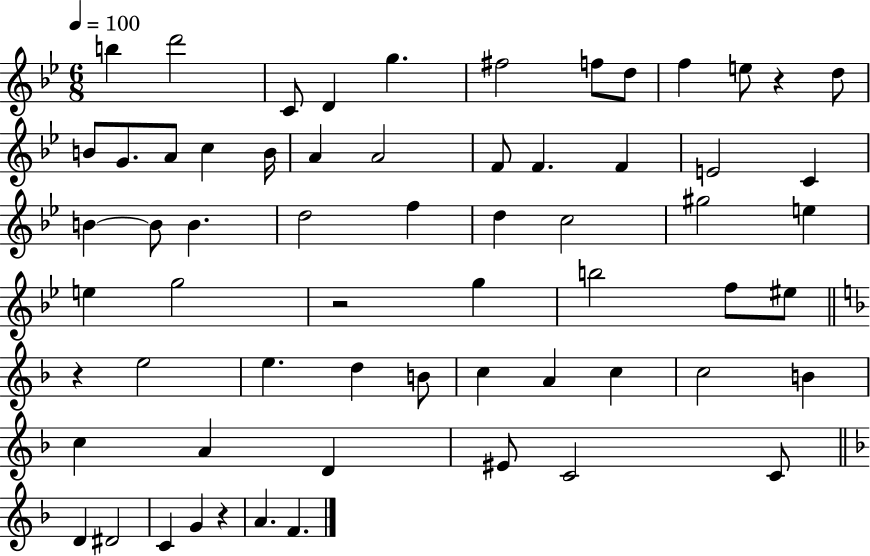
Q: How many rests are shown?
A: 4